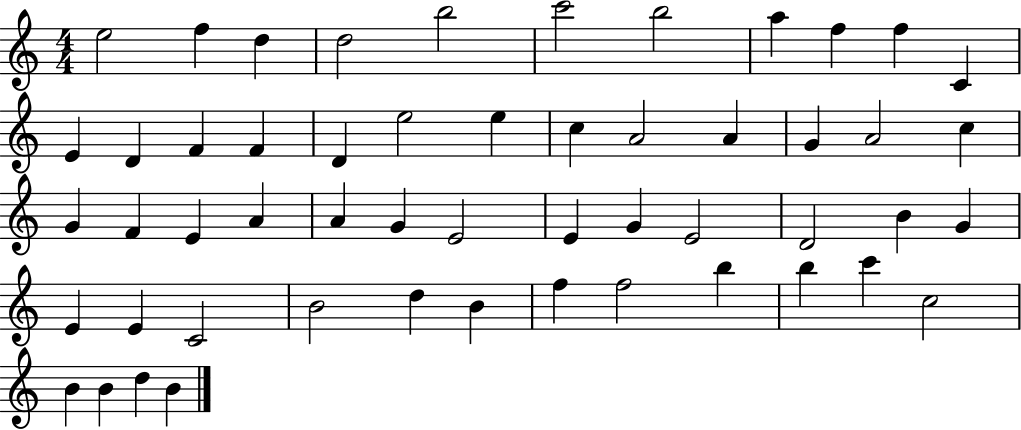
E5/h F5/q D5/q D5/h B5/h C6/h B5/h A5/q F5/q F5/q C4/q E4/q D4/q F4/q F4/q D4/q E5/h E5/q C5/q A4/h A4/q G4/q A4/h C5/q G4/q F4/q E4/q A4/q A4/q G4/q E4/h E4/q G4/q E4/h D4/h B4/q G4/q E4/q E4/q C4/h B4/h D5/q B4/q F5/q F5/h B5/q B5/q C6/q C5/h B4/q B4/q D5/q B4/q